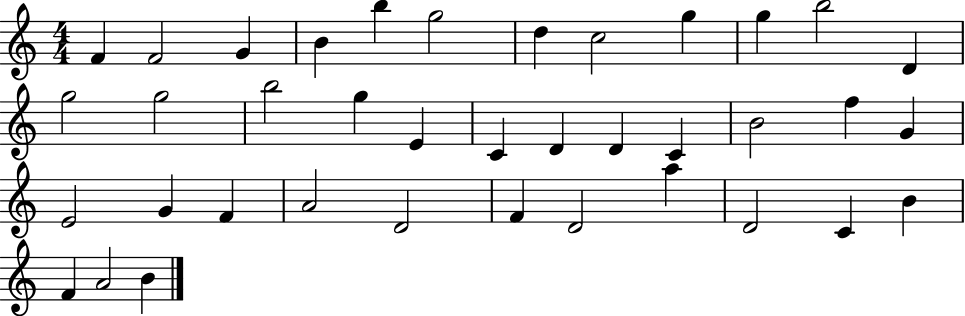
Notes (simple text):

F4/q F4/h G4/q B4/q B5/q G5/h D5/q C5/h G5/q G5/q B5/h D4/q G5/h G5/h B5/h G5/q E4/q C4/q D4/q D4/q C4/q B4/h F5/q G4/q E4/h G4/q F4/q A4/h D4/h F4/q D4/h A5/q D4/h C4/q B4/q F4/q A4/h B4/q